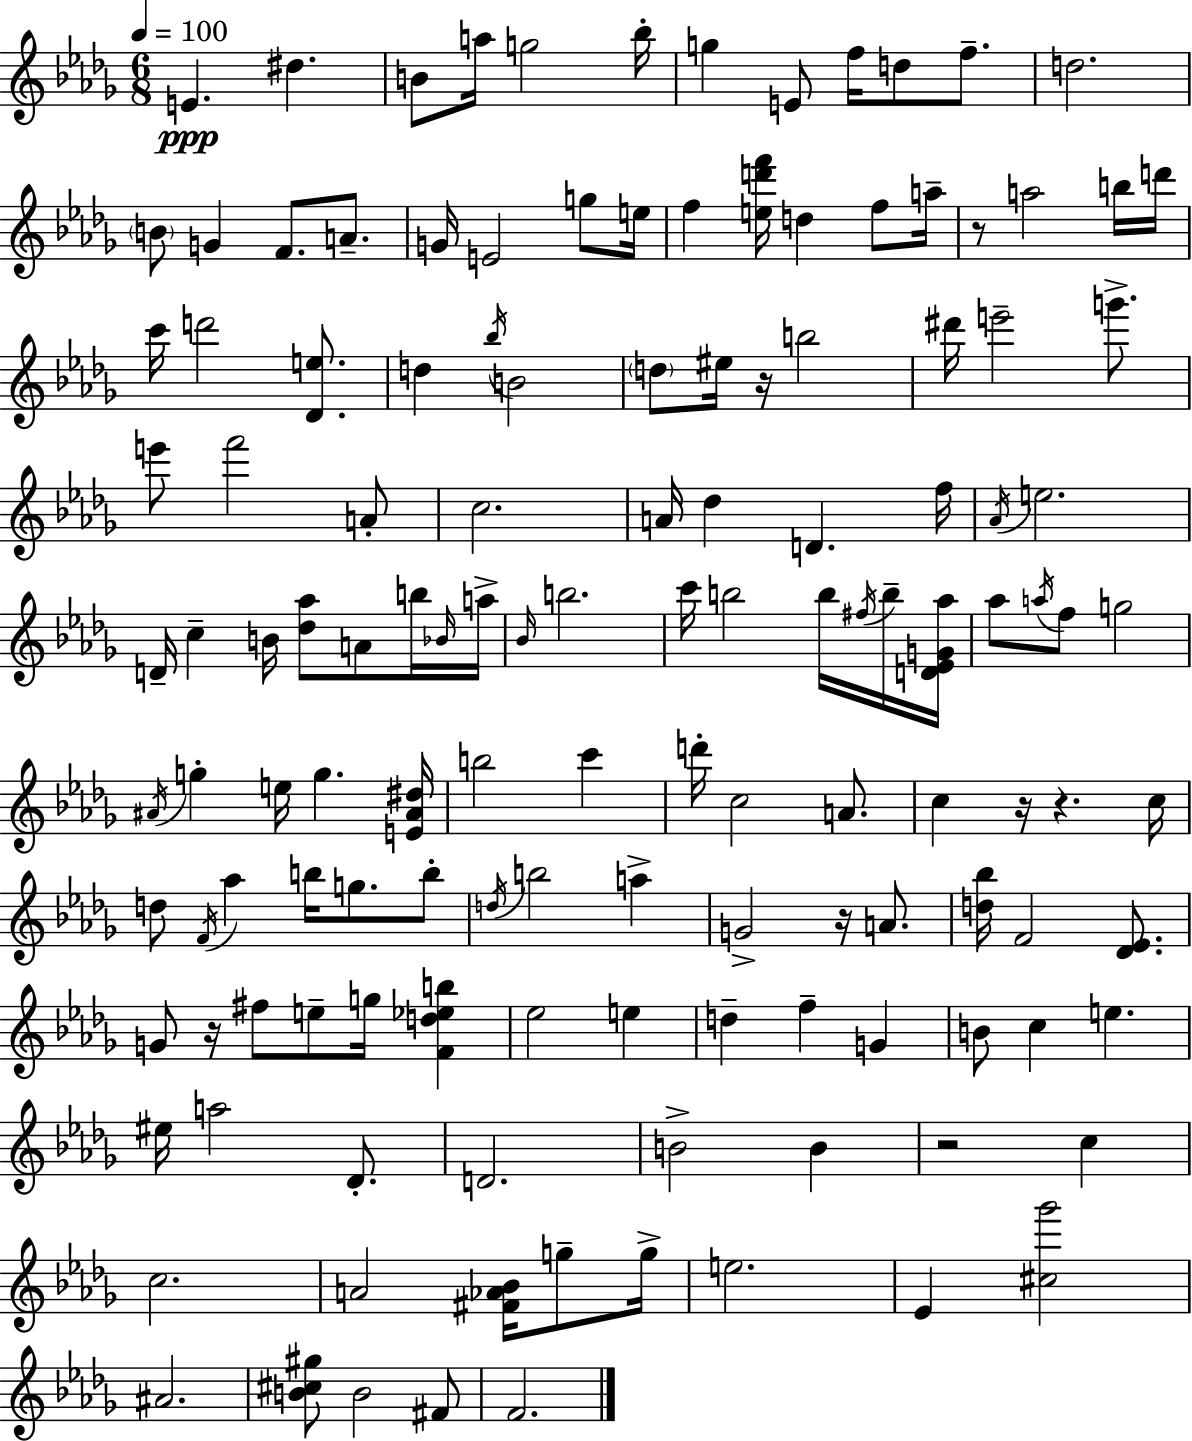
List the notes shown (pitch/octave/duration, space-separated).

E4/q. D#5/q. B4/e A5/s G5/h Bb5/s G5/q E4/e F5/s D5/e F5/e. D5/h. B4/e G4/q F4/e. A4/e. G4/s E4/h G5/e E5/s F5/q [E5,D6,F6]/s D5/q F5/e A5/s R/e A5/h B5/s D6/s C6/s D6/h [Db4,E5]/e. D5/q {Bb5/s} B4/h D5/e E#5/s R/s B5/h D#6/s E6/h G6/e. E6/e F6/h A4/e C5/h. A4/s Db5/q D4/q. F5/s {Ab4/s} E5/h. D4/s C5/q B4/s [Db5,Ab5]/e A4/e B5/s {Bb4/s} A5/s {Bb4/s} B5/h. C6/s B5/h B5/s {F#5/s} B5/s [D4,Eb4,G4,Ab5]/s Ab5/e {A5/s} F5/e G5/h {A#4/s} G5/q E5/s G5/q. [E4,A#4,D#5]/s B5/h C6/q D6/s C5/h A4/e. C5/q R/s R/q. C5/s D5/e {F4/s} Ab5/q B5/s G5/e. B5/e {D5/s} B5/h A5/q G4/h R/s A4/e. [D5,Bb5]/s F4/h [Db4,Eb4]/e. G4/e R/s F#5/e E5/e G5/s [F4,D5,Eb5,B5]/q Eb5/h E5/q D5/q F5/q G4/q B4/e C5/q E5/q. E#5/s A5/h Db4/e. D4/h. B4/h B4/q R/h C5/q C5/h. A4/h [F#4,Ab4,Bb4]/s G5/e G5/s E5/h. Eb4/q [C#5,Gb6]/h A#4/h. [B4,C#5,G#5]/e B4/h F#4/e F4/h.